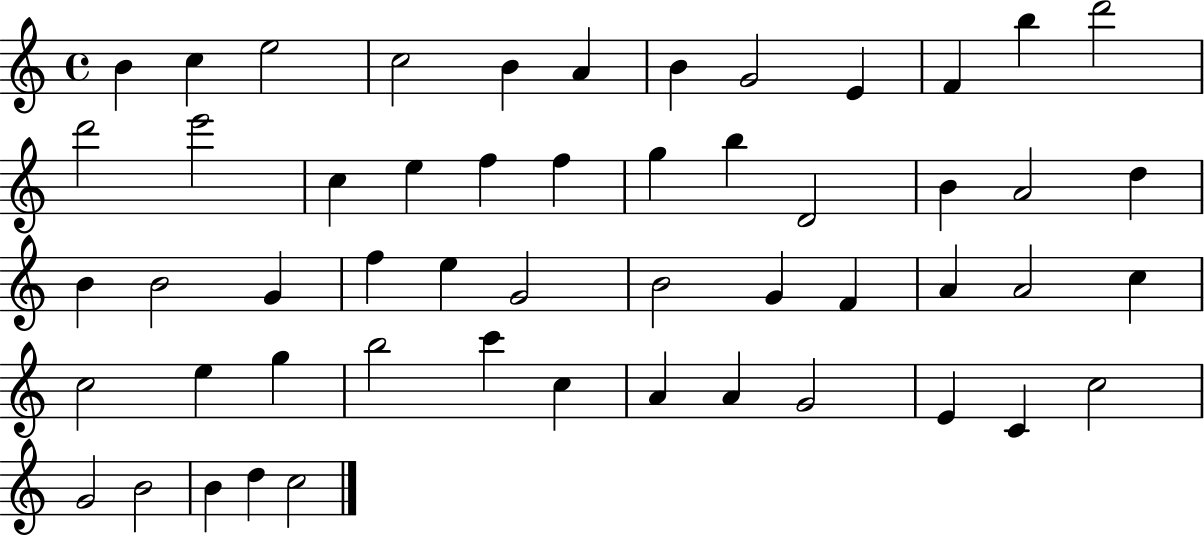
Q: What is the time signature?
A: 4/4